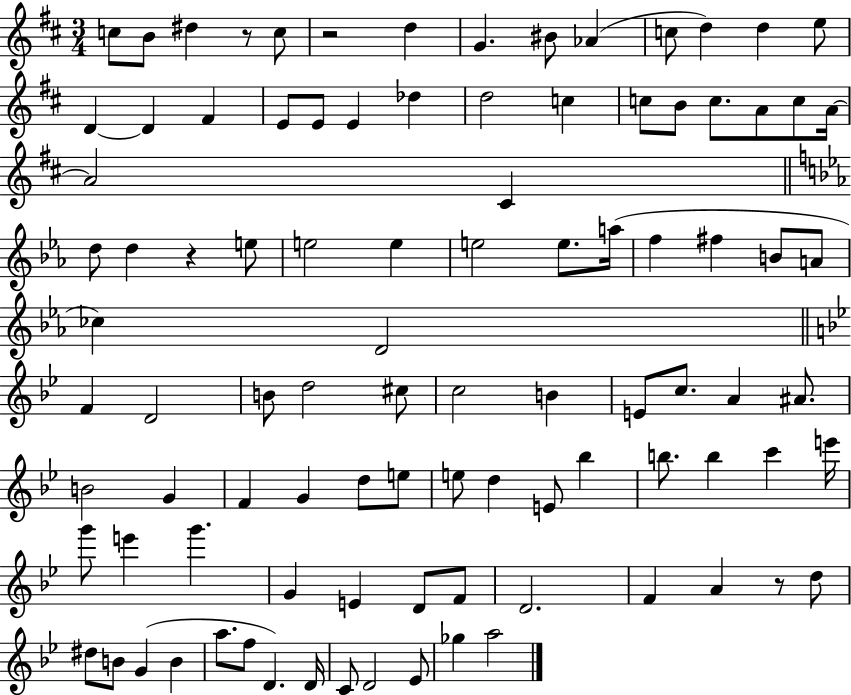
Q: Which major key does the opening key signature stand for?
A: D major